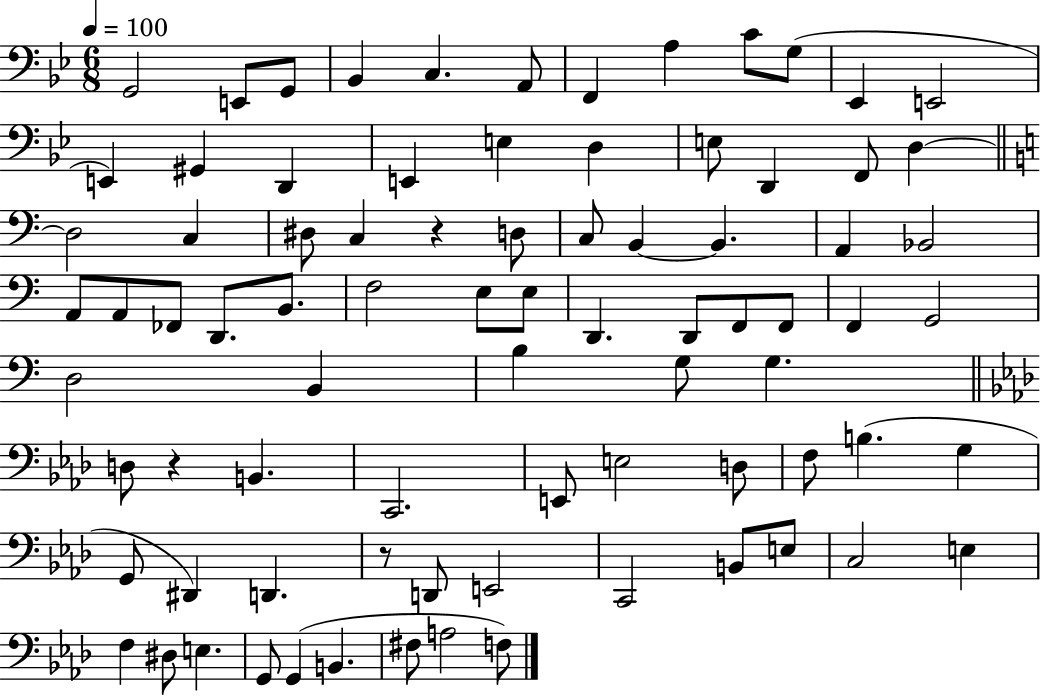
{
  \clef bass
  \numericTimeSignature
  \time 6/8
  \key bes \major
  \tempo 4 = 100
  g,2 e,8 g,8 | bes,4 c4. a,8 | f,4 a4 c'8 g8( | ees,4 e,2 | \break e,4) gis,4 d,4 | e,4 e4 d4 | e8 d,4 f,8 d4~ | \bar "||" \break \key a \minor d2 c4 | dis8 c4 r4 d8 | c8 b,4~ b,4. | a,4 bes,2 | \break a,8 a,8 fes,8 d,8. b,8. | f2 e8 e8 | d,4. d,8 f,8 f,8 | f,4 g,2 | \break d2 b,4 | b4 g8 g4. | \bar "||" \break \key aes \major d8 r4 b,4. | c,2. | e,8 e2 d8 | f8 b4.( g4 | \break g,8 dis,4) d,4. | r8 d,8 e,2 | c,2 b,8 e8 | c2 e4 | \break f4 dis8 e4. | g,8 g,4( b,4. | fis8 a2 f8) | \bar "|."
}